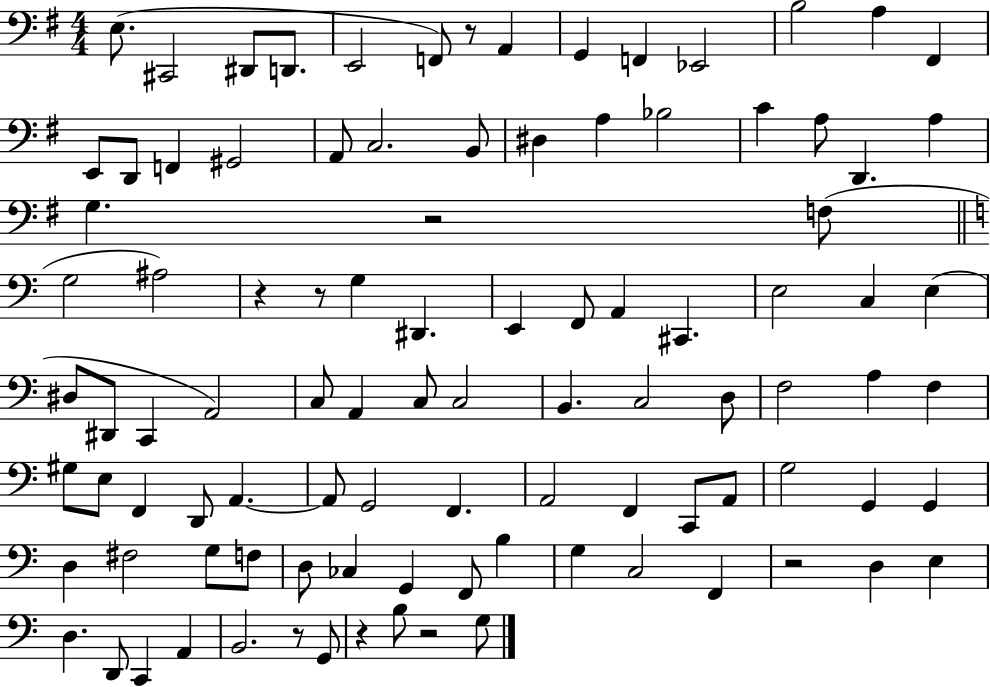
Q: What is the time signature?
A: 4/4